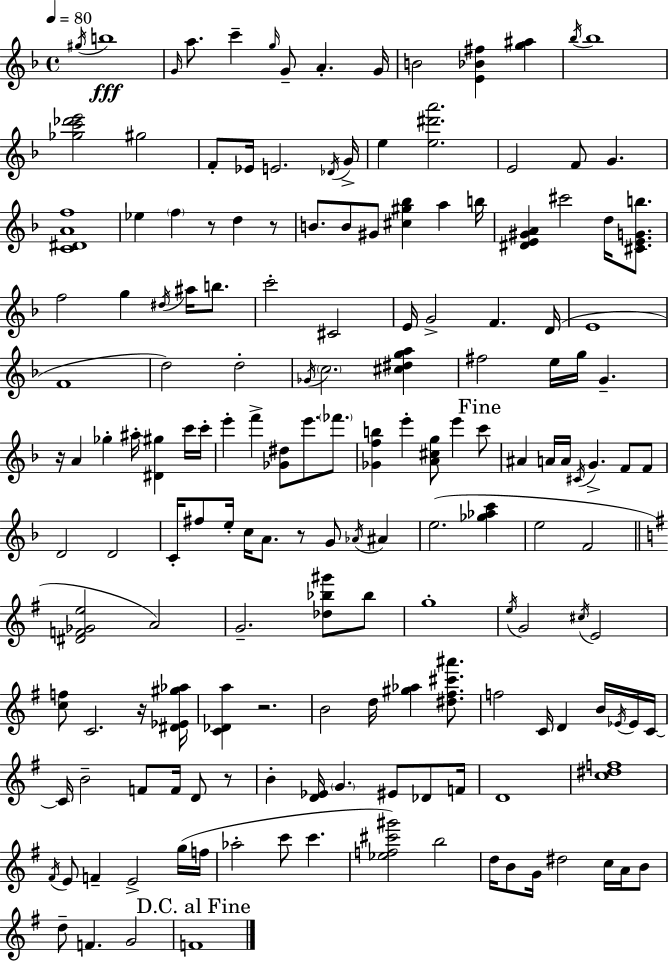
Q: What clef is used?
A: treble